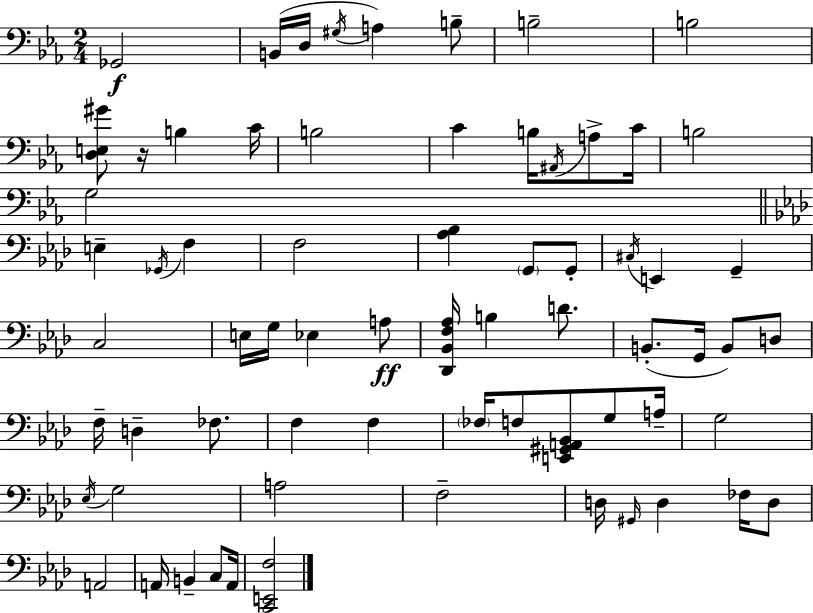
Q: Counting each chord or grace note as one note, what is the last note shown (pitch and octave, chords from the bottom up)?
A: [C2,E2,F3]